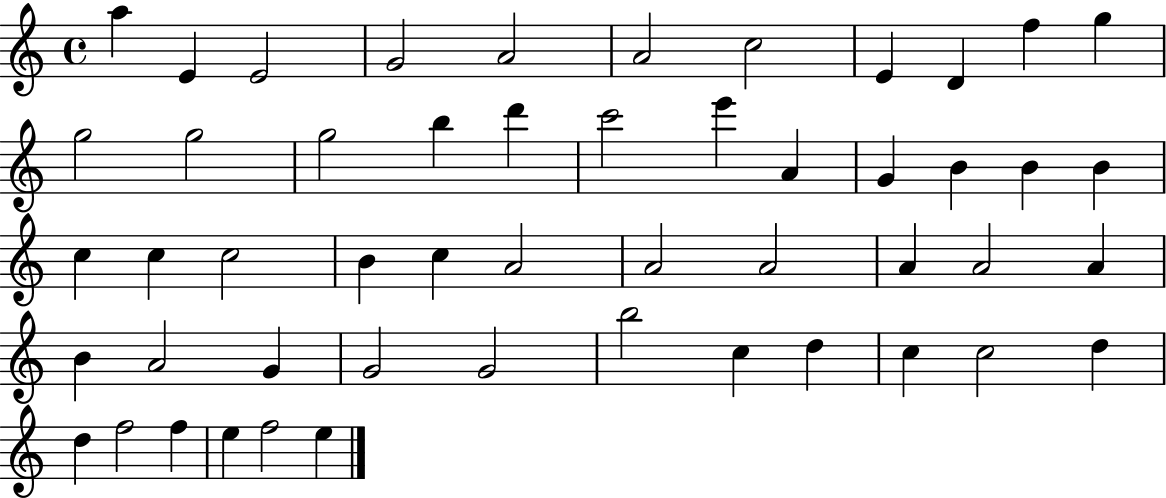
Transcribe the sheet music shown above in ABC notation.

X:1
T:
M:C
L:1/8
K:C
a2 E2 E4 | G4 A4 | A4 c4 | E2 D2 f2 g2 |
g4 g4 | g4 b2 d'2 | c'4 e'2 A2 | G2 B2 B2 B2 |
c2 c2 c4 | B2 c2 A4 | A4 A4 | A2 A4 A2 |
B2 A4 G2 | G4 G4 | b4 c2 d2 | c2 c4 d2 |
d2 f4 f2 | e2 f4 e2 |]